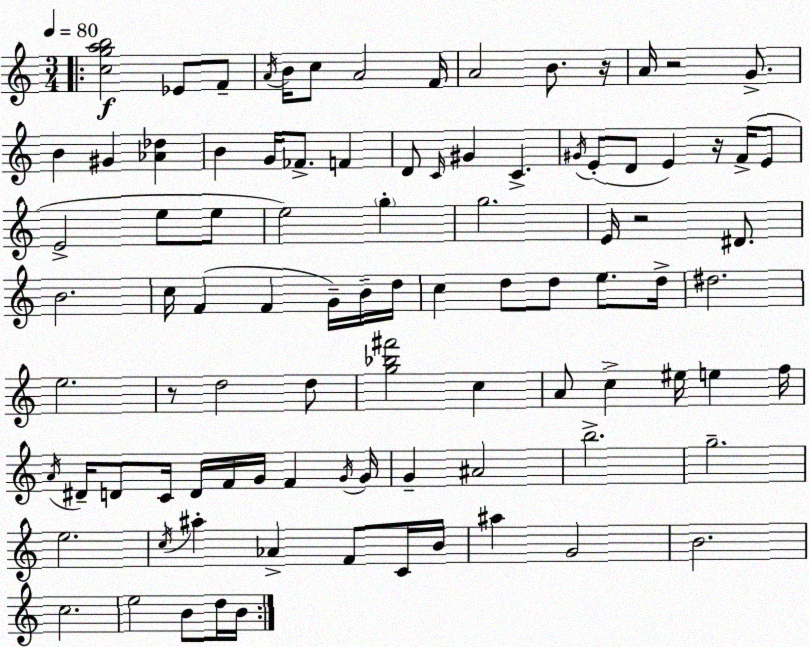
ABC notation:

X:1
T:
M:3/4
L:1/8
Q:1/4=80
K:Am
|: !f![cgab]4 _E !tenuto!F | {/A/2} B/2 c A4 F/2 | A4 B3/2 z/2 | A/2 z4 !accent!G3/2 |
B2 ^G2 [_A_d]2 | B2 G/2 !accent!_F3/2 =F2 | D {C/2} ^G2 !accent!C3 | {/^G/2} (.E D E2) z/2 (!accent!F/2 E |
!accent!E4 e e | e4) .g2 | g6 | E/2 z4 ^D3/2 |
B6 | c/2 (F2 F2 !tenuto!G/2) !tenuto!B/2 d/2 | c2 d d e3/2 !accent!d/2 | ^d6 |
e6 | z d4 d | [g_b^f']4 c2 | A !accent!c2 ^e/2 =e2 f/2 |
{/A/2} !tenuto!^D/2 =D C/2 =D/2 F/2 G/2 F2 {/G/2} G/2 | !tenuto!G2 ^A4 | !accent!b6 | !tenuto!g6 |
e6 | {/c/2} .^a2 !accent!_A2 F C/2 B/2 | ^a2 G4 | B6 |
c6 | e4 B d/2 B/2 :|